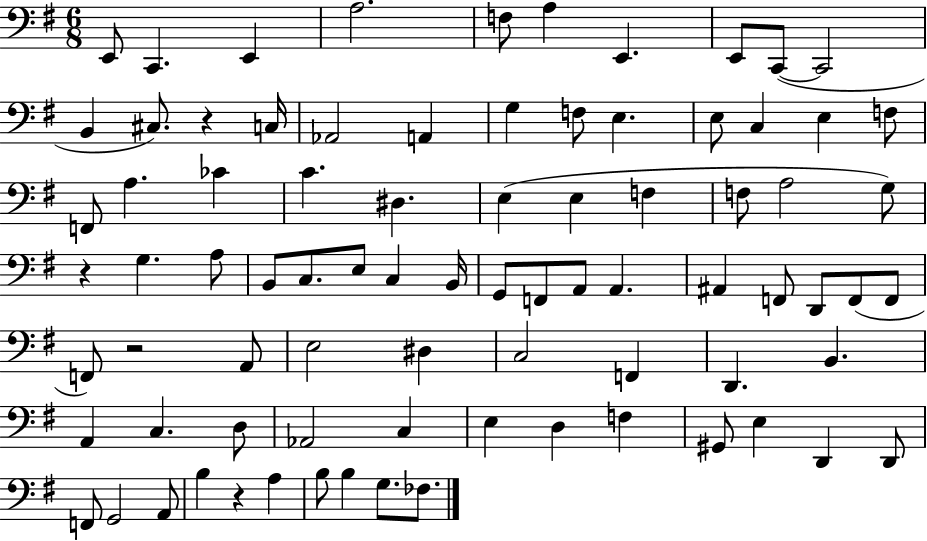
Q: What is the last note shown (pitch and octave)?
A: Fb3